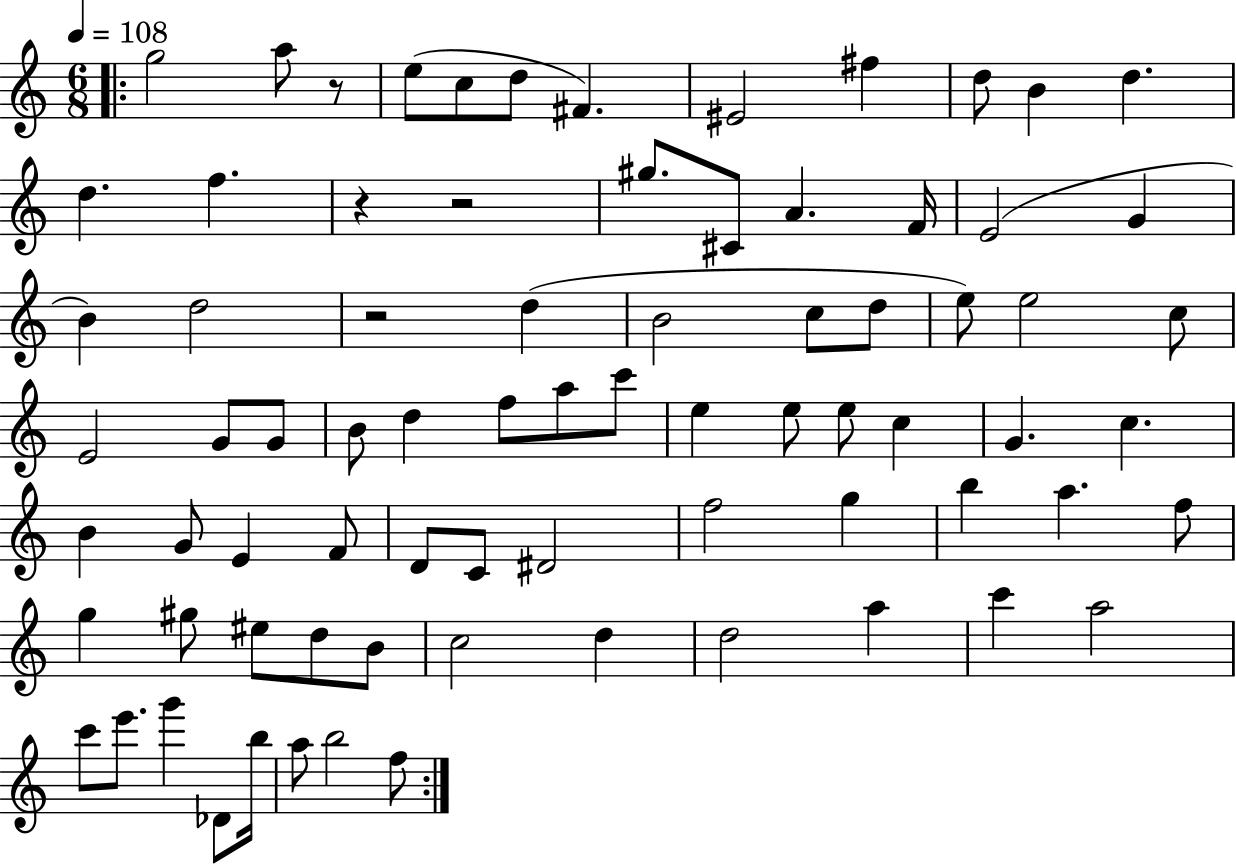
G5/h A5/e R/e E5/e C5/e D5/e F#4/q. E#4/h F#5/q D5/e B4/q D5/q. D5/q. F5/q. R/q R/h G#5/e. C#4/e A4/q. F4/s E4/h G4/q B4/q D5/h R/h D5/q B4/h C5/e D5/e E5/e E5/h C5/e E4/h G4/e G4/e B4/e D5/q F5/e A5/e C6/e E5/q E5/e E5/e C5/q G4/q. C5/q. B4/q G4/e E4/q F4/e D4/e C4/e D#4/h F5/h G5/q B5/q A5/q. F5/e G5/q G#5/e E#5/e D5/e B4/e C5/h D5/q D5/h A5/q C6/q A5/h C6/e E6/e. G6/q Db4/e B5/s A5/e B5/h F5/e